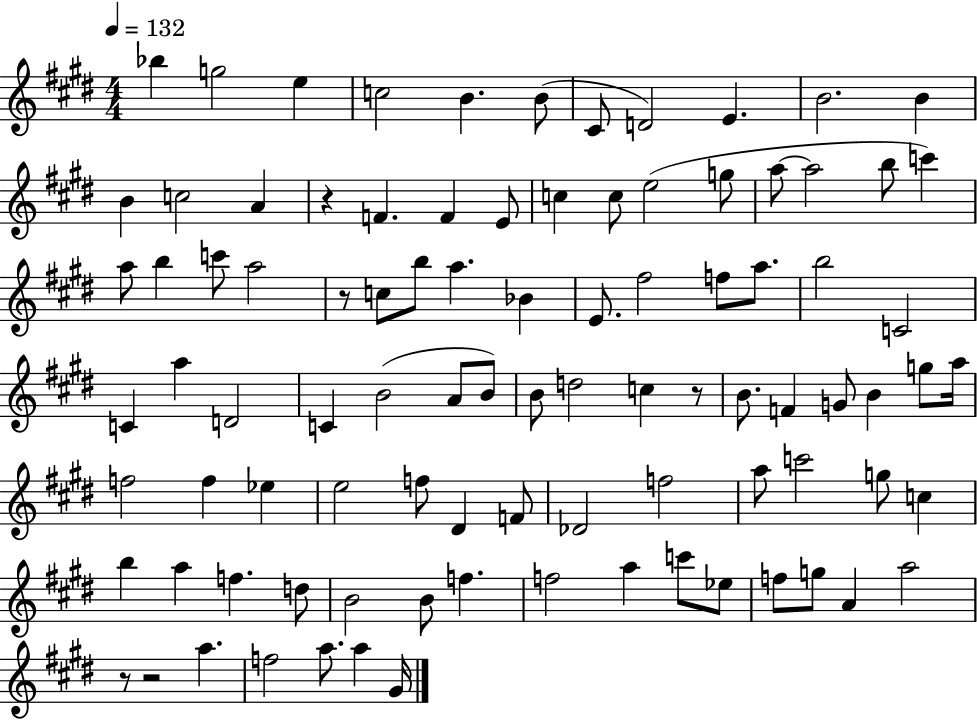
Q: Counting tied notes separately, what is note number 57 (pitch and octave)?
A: F5